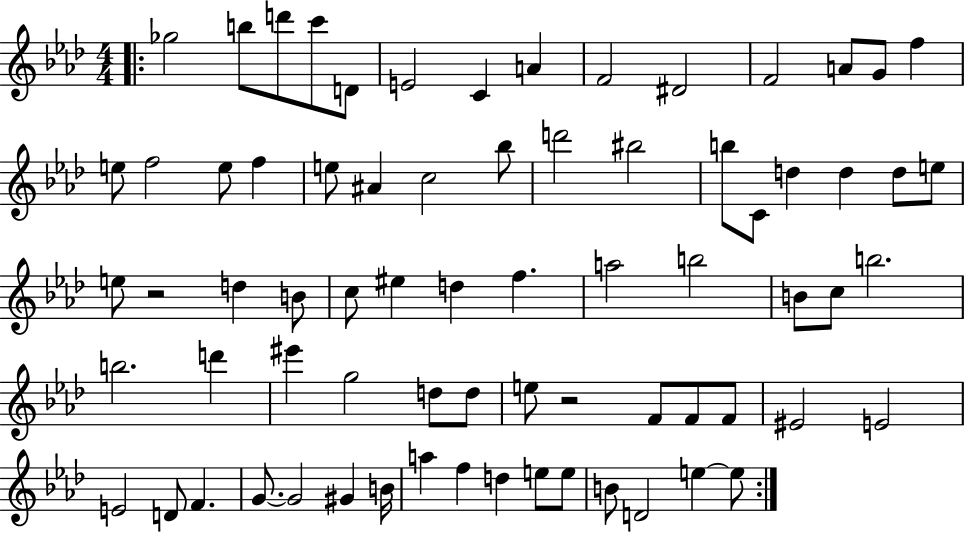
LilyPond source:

{
  \clef treble
  \numericTimeSignature
  \time 4/4
  \key aes \major
  \repeat volta 2 { \bar ".|:" ges''2 b''8 d'''8 c'''8 d'8 | e'2 c'4 a'4 | f'2 dis'2 | f'2 a'8 g'8 f''4 | \break e''8 f''2 e''8 f''4 | e''8 ais'4 c''2 bes''8 | d'''2 bis''2 | b''8 c'8 d''4 d''4 d''8 e''8 | \break e''8 r2 d''4 b'8 | c''8 eis''4 d''4 f''4. | a''2 b''2 | b'8 c''8 b''2. | \break b''2. d'''4 | eis'''4 g''2 d''8 d''8 | e''8 r2 f'8 f'8 f'8 | eis'2 e'2 | \break e'2 d'8 f'4. | g'8.~ g'2 gis'4 b'16 | a''4 f''4 d''4 e''8 e''8 | b'8 d'2 e''4~ e''8 | \break }
}